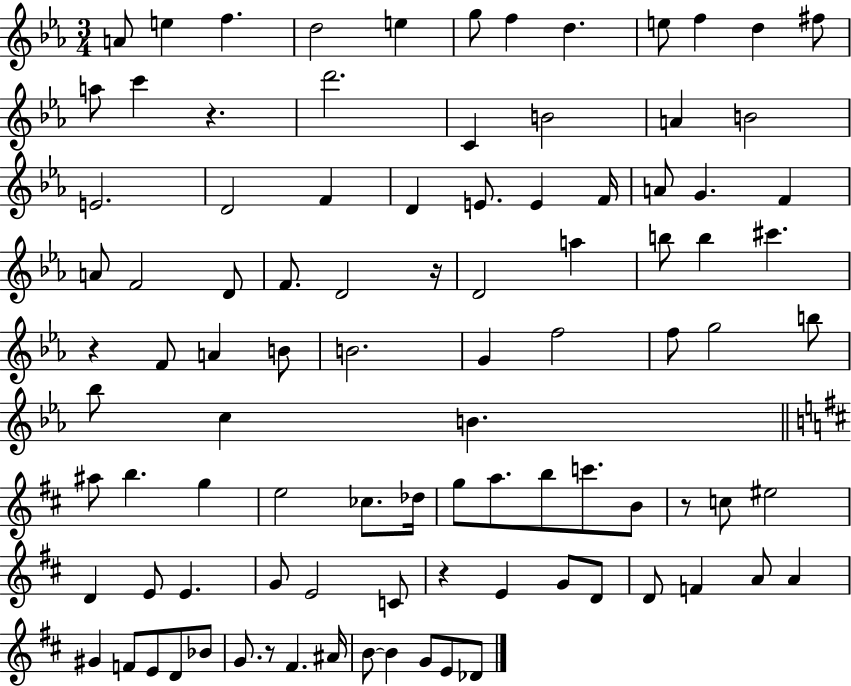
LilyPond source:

{
  \clef treble
  \numericTimeSignature
  \time 3/4
  \key ees \major
  a'8 e''4 f''4. | d''2 e''4 | g''8 f''4 d''4. | e''8 f''4 d''4 fis''8 | \break a''8 c'''4 r4. | d'''2. | c'4 b'2 | a'4 b'2 | \break e'2. | d'2 f'4 | d'4 e'8. e'4 f'16 | a'8 g'4. f'4 | \break a'8 f'2 d'8 | f'8. d'2 r16 | d'2 a''4 | b''8 b''4 cis'''4. | \break r4 f'8 a'4 b'8 | b'2. | g'4 f''2 | f''8 g''2 b''8 | \break bes''8 c''4 b'4. | \bar "||" \break \key b \minor ais''8 b''4. g''4 | e''2 ces''8. des''16 | g''8 a''8. b''8 c'''8. b'8 | r8 c''8 eis''2 | \break d'4 e'8 e'4. | g'8 e'2 c'8 | r4 e'4 g'8 d'8 | d'8 f'4 a'8 a'4 | \break gis'4 f'8 e'8 d'8 bes'8 | g'8. r8 fis'4. ais'16 | b'8~ b'4 g'8 e'8 des'8 | \bar "|."
}